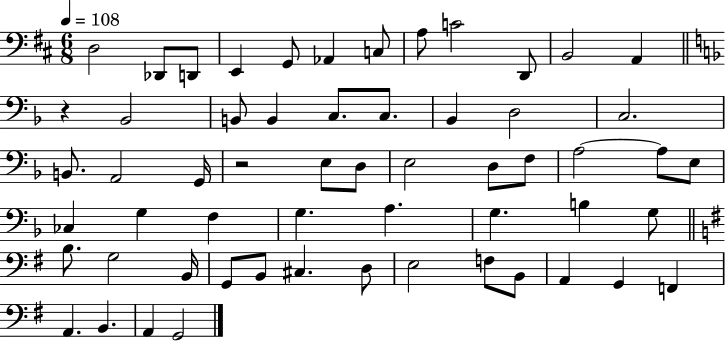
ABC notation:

X:1
T:
M:6/8
L:1/8
Q:1/4=108
K:D clef=bass
D,4 _D,, =D,, | E,,2 G,, _A,,2 =C, | A, =C4 D,, | B,,4 A,,2 ||
K:F clef=bass
z2 B,,4 | =B,, =B,,2 C,3/2 C,3/2 | B,,2 D,4 | C,6 |
=B,,3/2 A,,4 G,,/2 | z4 E, D, | E,4 D, F, | A,4- A, E, |
_C,2 G,2 F,2 | G,3 A,3 | G,3 =B,2 G, ||
K:G clef=bass
B,3/2 G,4 B,,/2 | G,, B,, ^C,3 D, | E,4 =F, B,, | A,,2 G,,2 =F,,2 |
A,,3 B,,3 | A,,2 G,,4 |]